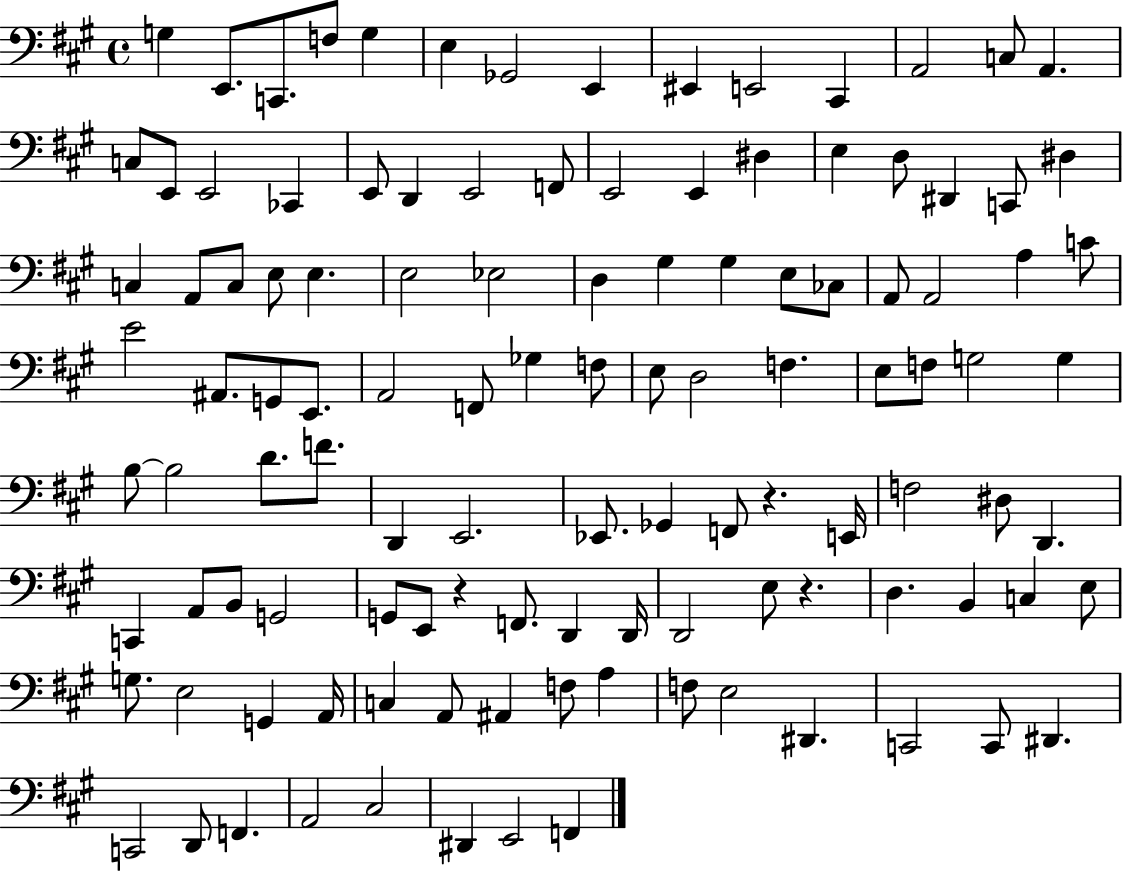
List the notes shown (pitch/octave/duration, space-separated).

G3/q E2/e. C2/e. F3/e G3/q E3/q Gb2/h E2/q E#2/q E2/h C#2/q A2/h C3/e A2/q. C3/e E2/e E2/h Cb2/q E2/e D2/q E2/h F2/e E2/h E2/q D#3/q E3/q D3/e D#2/q C2/e D#3/q C3/q A2/e C3/e E3/e E3/q. E3/h Eb3/h D3/q G#3/q G#3/q E3/e Cb3/e A2/e A2/h A3/q C4/e E4/h A#2/e. G2/e E2/e. A2/h F2/e Gb3/q F3/e E3/e D3/h F3/q. E3/e F3/e G3/h G3/q B3/e B3/h D4/e. F4/e. D2/q E2/h. Eb2/e. Gb2/q F2/e R/q. E2/s F3/h D#3/e D2/q. C2/q A2/e B2/e G2/h G2/e E2/e R/q F2/e. D2/q D2/s D2/h E3/e R/q. D3/q. B2/q C3/q E3/e G3/e. E3/h G2/q A2/s C3/q A2/e A#2/q F3/e A3/q F3/e E3/h D#2/q. C2/h C2/e D#2/q. C2/h D2/e F2/q. A2/h C#3/h D#2/q E2/h F2/q